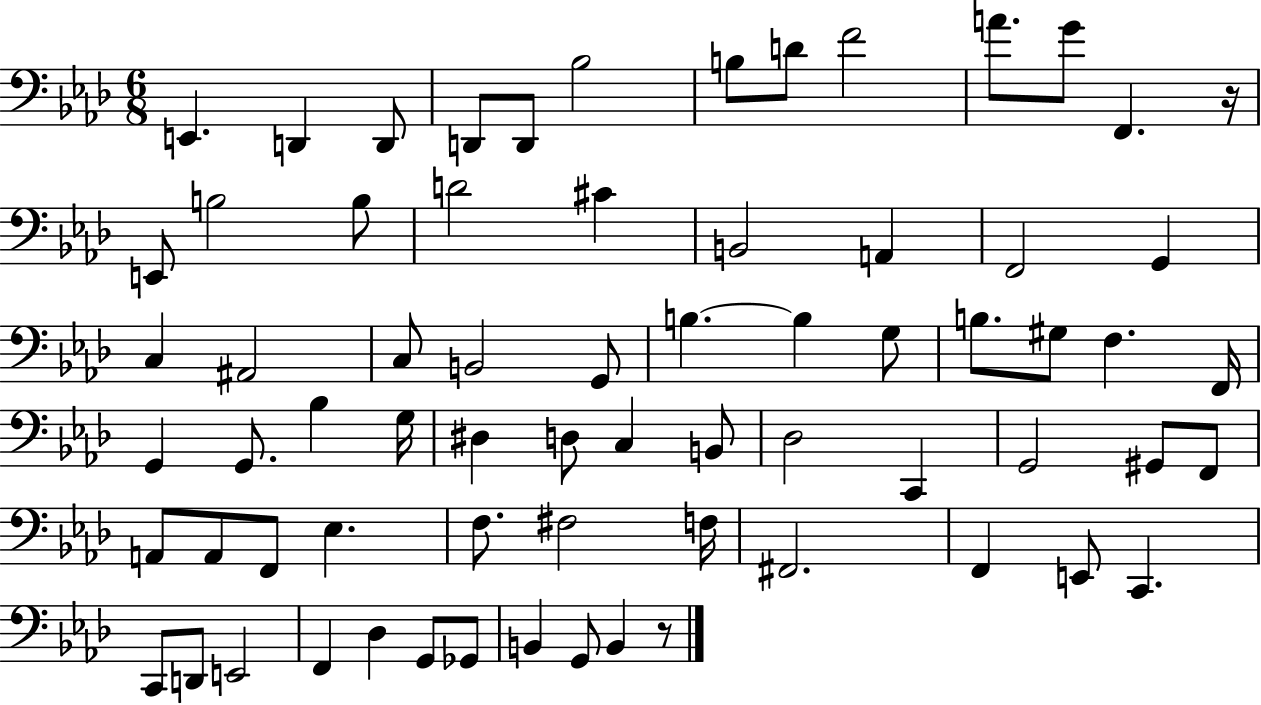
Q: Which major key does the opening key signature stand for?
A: Ab major